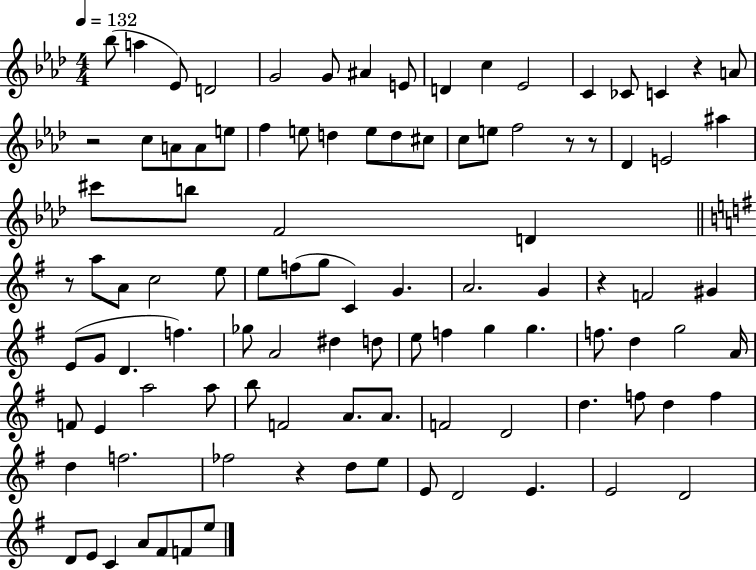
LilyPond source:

{
  \clef treble
  \numericTimeSignature
  \time 4/4
  \key aes \major
  \tempo 4 = 132
  bes''8( a''4 ees'8) d'2 | g'2 g'8 ais'4 e'8 | d'4 c''4 ees'2 | c'4 ces'8 c'4 r4 a'8 | \break r2 c''8 a'8 a'8 e''8 | f''4 e''8 d''4 e''8 d''8 cis''8 | c''8 e''8 f''2 r8 r8 | des'4 e'2 ais''4 | \break cis'''8 b''8 f'2 d'4 | \bar "||" \break \key g \major r8 a''8 a'8 c''2 e''8 | e''8 f''8( g''8 c'4) g'4. | a'2. g'4 | r4 f'2 gis'4 | \break e'8( g'8 d'4. f''4.) | ges''8 a'2 dis''4 d''8 | e''8 f''4 g''4 g''4. | f''8. d''4 g''2 a'16 | \break f'8 e'4 a''2 a''8 | b''8 f'2 a'8. a'8. | f'2 d'2 | d''4. f''8 d''4 f''4 | \break d''4 f''2. | fes''2 r4 d''8 e''8 | e'8 d'2 e'4. | e'2 d'2 | \break d'8 e'8 c'4 a'8 fis'8 f'8 e''8 | \bar "|."
}